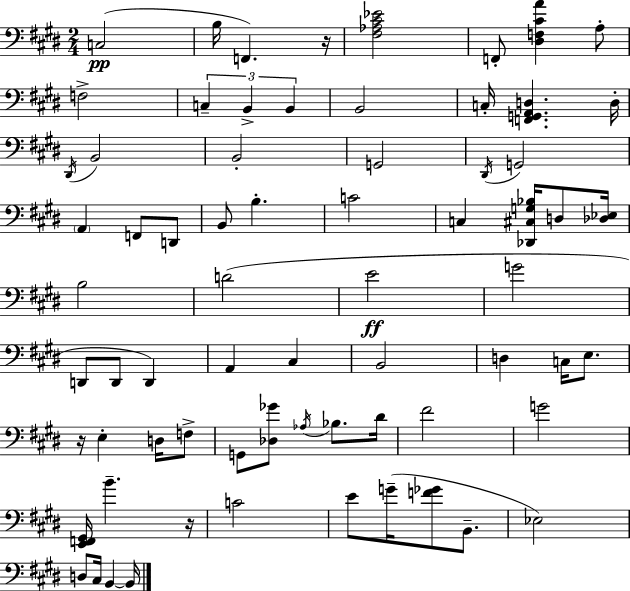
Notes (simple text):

C3/h B3/s F2/q. R/s [F#3,Ab3,C#4,Eb4]/h F2/e [D#3,F3,C#4,A4]/q A3/e F3/h 3(C3/q B2/q B2/q) B2/h C3/s [F2,G2,A2,D3]/q. D3/s {D#2/s} B2/h B2/h G2/h {D#2/s} G2/h A2/q F2/e D2/e B2/e B3/q. C4/h C3/q [Db2,C#3,G3,Bb3]/s D3/e [Db3,Eb3]/s B3/h D4/h E4/h G4/h D2/e D2/e D2/q A2/q C#3/q B2/h D3/q C3/s E3/e. R/s E3/q D3/s F3/e G2/e [Db3,Gb4]/e {Ab3/s} Bb3/e. D#4/s F#4/h G4/h [E2,F2,G#2]/s B4/q. R/s C4/h E4/e G4/s [F4,Gb4]/e B2/e. Eb3/h D3/e C#3/s B2/q B2/s